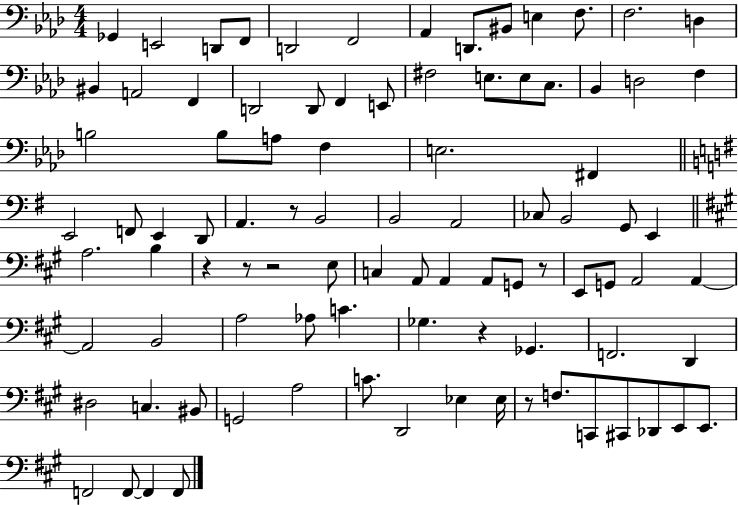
X:1
T:
M:4/4
L:1/8
K:Ab clef=bass
_G,,2 =E,,4 =D,, F,, | =D,,4 F,,4 | A,,2 =D,,3/2 ^B,, =E,2 F,3/2 | F,6 =D,2 |
^B,,2 =A,,4 F,,2 | =D,,4 =D,, F,,2 =E,, | ^F,4 =E,3/2 =E, C,3/2 | B,,2 =D,4 F,2 |
=B,4 =B, =A, F,2 | =E,6 ^F,,2 ||
K:Em clef=bass
E,,4 =F,, E,,2 D,, | A,,3 z B,,4 | B,,4 A,,4 | _C, B,,4 G,, E,,2 ||
K:A clef=bass
A,6 B,2 | z2 z z4 E, | =C,2 A,, A,,2 A,, =G,, z | E,, =G,, A,,4 A,,2- |
A,,4 B,,4 | A,4 _A, =C3 | _G,3 z2 _G,,3 | =F,,6 D,,2 |
^D,4 =C,3 ^B,, | =G,,4 A,4 | =C3/2 D,,4 _E,2 _E,/2 | z =F,3/2 =C,, ^C,, _D,, E,, E,,3/2 |
=F,,4 =F,,- =F,,2 =F,, |]